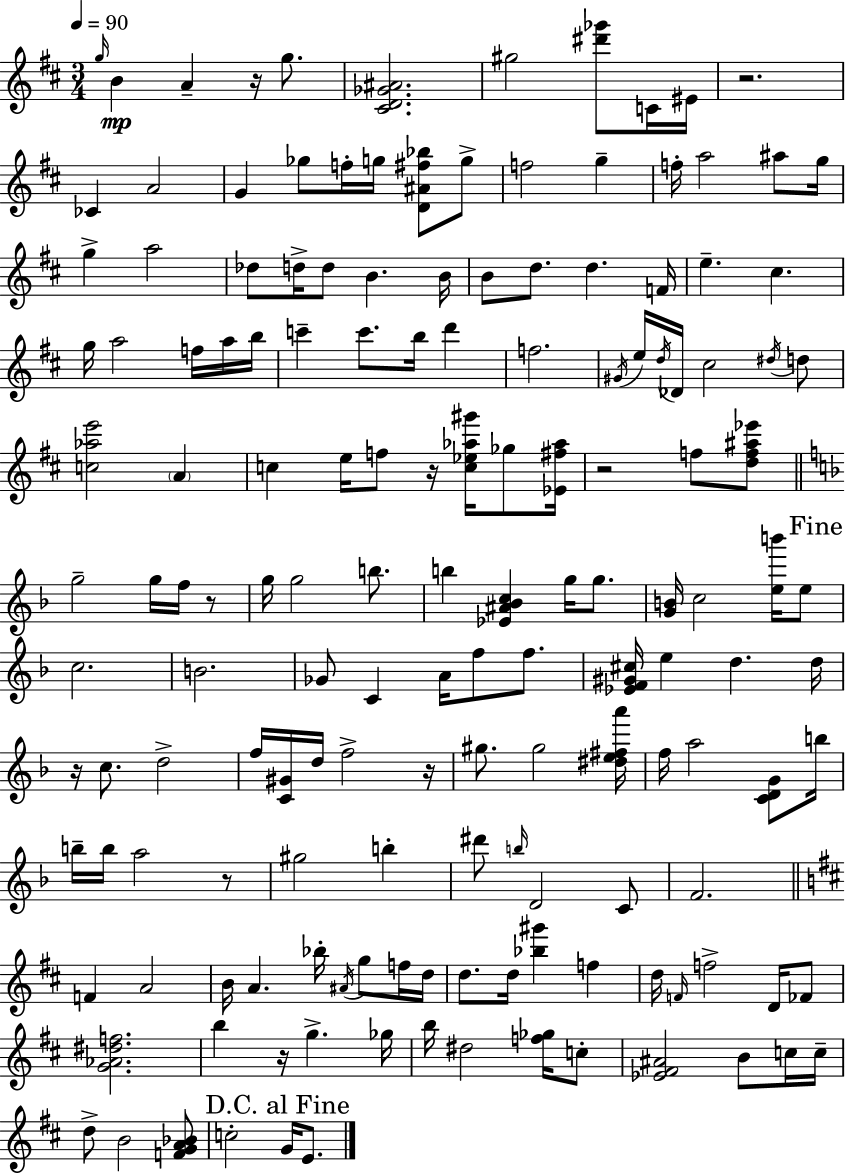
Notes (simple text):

{G5/s} B4/q A4/q R/s G5/e. [C#4,D4,Gb4,A#4]/h. G#5/h [D#6,Gb6]/e C4/s E#4/s R/h. Cb4/q A4/h G4/q Gb5/e F5/s G5/s [D4,A#4,F#5,Bb5]/e G5/e F5/h G5/q F5/s A5/h A#5/e G5/s G5/q A5/h Db5/e D5/s D5/e B4/q. B4/s B4/e D5/e. D5/q. F4/s E5/q. C#5/q. G5/s A5/h F5/s A5/s B5/s C6/q C6/e. B5/s D6/q F5/h. {G#4/s} E5/s {D5/s} Db4/s C#5/h {D#5/s} D5/e [C5,Ab5,E6]/h A4/q C5/q E5/s F5/e R/s [C5,Eb5,Ab5,G#6]/s Gb5/e [Eb4,F#5,Ab5]/s R/h F5/e [D5,F5,A#5,Eb6]/e G5/h G5/s F5/s R/e G5/s G5/h B5/e. B5/q [Eb4,A#4,Bb4,C5]/q G5/s G5/e. [G4,B4]/s C5/h [E5,B6]/s E5/e C5/h. B4/h. Gb4/e C4/q A4/s F5/e F5/e. [Eb4,F4,G#4,C#5]/s E5/q D5/q. D5/s R/s C5/e. D5/h F5/s [C4,G#4]/s D5/s F5/h R/s G#5/e. G#5/h [D#5,E5,F#5,A6]/s F5/s A5/h [C4,D4,G4]/e B5/s B5/s B5/s A5/h R/e G#5/h B5/q D#6/e {B5/s} D4/h C4/e F4/h. F4/q A4/h B4/s A4/q. Bb5/s {A#4/s} G5/e F5/s D5/s D5/e. D5/s [Bb5,G#6]/q F5/q D5/s {F4/s} F5/h D4/s Fb4/e [G4,Ab4,D#5,F5]/h. B5/q R/s G5/q. Gb5/s B5/s D#5/h [F5,Gb5]/s C5/e [Eb4,F#4,A#4]/h B4/e C5/s C5/s D5/e B4/h [F4,G4,A4,Bb4]/e C5/h G4/s E4/e.